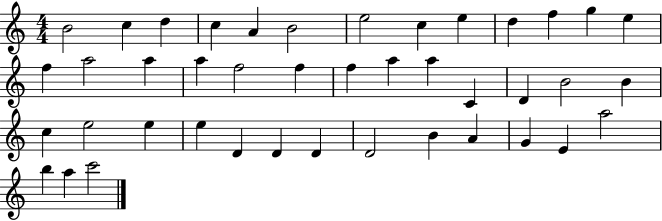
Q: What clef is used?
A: treble